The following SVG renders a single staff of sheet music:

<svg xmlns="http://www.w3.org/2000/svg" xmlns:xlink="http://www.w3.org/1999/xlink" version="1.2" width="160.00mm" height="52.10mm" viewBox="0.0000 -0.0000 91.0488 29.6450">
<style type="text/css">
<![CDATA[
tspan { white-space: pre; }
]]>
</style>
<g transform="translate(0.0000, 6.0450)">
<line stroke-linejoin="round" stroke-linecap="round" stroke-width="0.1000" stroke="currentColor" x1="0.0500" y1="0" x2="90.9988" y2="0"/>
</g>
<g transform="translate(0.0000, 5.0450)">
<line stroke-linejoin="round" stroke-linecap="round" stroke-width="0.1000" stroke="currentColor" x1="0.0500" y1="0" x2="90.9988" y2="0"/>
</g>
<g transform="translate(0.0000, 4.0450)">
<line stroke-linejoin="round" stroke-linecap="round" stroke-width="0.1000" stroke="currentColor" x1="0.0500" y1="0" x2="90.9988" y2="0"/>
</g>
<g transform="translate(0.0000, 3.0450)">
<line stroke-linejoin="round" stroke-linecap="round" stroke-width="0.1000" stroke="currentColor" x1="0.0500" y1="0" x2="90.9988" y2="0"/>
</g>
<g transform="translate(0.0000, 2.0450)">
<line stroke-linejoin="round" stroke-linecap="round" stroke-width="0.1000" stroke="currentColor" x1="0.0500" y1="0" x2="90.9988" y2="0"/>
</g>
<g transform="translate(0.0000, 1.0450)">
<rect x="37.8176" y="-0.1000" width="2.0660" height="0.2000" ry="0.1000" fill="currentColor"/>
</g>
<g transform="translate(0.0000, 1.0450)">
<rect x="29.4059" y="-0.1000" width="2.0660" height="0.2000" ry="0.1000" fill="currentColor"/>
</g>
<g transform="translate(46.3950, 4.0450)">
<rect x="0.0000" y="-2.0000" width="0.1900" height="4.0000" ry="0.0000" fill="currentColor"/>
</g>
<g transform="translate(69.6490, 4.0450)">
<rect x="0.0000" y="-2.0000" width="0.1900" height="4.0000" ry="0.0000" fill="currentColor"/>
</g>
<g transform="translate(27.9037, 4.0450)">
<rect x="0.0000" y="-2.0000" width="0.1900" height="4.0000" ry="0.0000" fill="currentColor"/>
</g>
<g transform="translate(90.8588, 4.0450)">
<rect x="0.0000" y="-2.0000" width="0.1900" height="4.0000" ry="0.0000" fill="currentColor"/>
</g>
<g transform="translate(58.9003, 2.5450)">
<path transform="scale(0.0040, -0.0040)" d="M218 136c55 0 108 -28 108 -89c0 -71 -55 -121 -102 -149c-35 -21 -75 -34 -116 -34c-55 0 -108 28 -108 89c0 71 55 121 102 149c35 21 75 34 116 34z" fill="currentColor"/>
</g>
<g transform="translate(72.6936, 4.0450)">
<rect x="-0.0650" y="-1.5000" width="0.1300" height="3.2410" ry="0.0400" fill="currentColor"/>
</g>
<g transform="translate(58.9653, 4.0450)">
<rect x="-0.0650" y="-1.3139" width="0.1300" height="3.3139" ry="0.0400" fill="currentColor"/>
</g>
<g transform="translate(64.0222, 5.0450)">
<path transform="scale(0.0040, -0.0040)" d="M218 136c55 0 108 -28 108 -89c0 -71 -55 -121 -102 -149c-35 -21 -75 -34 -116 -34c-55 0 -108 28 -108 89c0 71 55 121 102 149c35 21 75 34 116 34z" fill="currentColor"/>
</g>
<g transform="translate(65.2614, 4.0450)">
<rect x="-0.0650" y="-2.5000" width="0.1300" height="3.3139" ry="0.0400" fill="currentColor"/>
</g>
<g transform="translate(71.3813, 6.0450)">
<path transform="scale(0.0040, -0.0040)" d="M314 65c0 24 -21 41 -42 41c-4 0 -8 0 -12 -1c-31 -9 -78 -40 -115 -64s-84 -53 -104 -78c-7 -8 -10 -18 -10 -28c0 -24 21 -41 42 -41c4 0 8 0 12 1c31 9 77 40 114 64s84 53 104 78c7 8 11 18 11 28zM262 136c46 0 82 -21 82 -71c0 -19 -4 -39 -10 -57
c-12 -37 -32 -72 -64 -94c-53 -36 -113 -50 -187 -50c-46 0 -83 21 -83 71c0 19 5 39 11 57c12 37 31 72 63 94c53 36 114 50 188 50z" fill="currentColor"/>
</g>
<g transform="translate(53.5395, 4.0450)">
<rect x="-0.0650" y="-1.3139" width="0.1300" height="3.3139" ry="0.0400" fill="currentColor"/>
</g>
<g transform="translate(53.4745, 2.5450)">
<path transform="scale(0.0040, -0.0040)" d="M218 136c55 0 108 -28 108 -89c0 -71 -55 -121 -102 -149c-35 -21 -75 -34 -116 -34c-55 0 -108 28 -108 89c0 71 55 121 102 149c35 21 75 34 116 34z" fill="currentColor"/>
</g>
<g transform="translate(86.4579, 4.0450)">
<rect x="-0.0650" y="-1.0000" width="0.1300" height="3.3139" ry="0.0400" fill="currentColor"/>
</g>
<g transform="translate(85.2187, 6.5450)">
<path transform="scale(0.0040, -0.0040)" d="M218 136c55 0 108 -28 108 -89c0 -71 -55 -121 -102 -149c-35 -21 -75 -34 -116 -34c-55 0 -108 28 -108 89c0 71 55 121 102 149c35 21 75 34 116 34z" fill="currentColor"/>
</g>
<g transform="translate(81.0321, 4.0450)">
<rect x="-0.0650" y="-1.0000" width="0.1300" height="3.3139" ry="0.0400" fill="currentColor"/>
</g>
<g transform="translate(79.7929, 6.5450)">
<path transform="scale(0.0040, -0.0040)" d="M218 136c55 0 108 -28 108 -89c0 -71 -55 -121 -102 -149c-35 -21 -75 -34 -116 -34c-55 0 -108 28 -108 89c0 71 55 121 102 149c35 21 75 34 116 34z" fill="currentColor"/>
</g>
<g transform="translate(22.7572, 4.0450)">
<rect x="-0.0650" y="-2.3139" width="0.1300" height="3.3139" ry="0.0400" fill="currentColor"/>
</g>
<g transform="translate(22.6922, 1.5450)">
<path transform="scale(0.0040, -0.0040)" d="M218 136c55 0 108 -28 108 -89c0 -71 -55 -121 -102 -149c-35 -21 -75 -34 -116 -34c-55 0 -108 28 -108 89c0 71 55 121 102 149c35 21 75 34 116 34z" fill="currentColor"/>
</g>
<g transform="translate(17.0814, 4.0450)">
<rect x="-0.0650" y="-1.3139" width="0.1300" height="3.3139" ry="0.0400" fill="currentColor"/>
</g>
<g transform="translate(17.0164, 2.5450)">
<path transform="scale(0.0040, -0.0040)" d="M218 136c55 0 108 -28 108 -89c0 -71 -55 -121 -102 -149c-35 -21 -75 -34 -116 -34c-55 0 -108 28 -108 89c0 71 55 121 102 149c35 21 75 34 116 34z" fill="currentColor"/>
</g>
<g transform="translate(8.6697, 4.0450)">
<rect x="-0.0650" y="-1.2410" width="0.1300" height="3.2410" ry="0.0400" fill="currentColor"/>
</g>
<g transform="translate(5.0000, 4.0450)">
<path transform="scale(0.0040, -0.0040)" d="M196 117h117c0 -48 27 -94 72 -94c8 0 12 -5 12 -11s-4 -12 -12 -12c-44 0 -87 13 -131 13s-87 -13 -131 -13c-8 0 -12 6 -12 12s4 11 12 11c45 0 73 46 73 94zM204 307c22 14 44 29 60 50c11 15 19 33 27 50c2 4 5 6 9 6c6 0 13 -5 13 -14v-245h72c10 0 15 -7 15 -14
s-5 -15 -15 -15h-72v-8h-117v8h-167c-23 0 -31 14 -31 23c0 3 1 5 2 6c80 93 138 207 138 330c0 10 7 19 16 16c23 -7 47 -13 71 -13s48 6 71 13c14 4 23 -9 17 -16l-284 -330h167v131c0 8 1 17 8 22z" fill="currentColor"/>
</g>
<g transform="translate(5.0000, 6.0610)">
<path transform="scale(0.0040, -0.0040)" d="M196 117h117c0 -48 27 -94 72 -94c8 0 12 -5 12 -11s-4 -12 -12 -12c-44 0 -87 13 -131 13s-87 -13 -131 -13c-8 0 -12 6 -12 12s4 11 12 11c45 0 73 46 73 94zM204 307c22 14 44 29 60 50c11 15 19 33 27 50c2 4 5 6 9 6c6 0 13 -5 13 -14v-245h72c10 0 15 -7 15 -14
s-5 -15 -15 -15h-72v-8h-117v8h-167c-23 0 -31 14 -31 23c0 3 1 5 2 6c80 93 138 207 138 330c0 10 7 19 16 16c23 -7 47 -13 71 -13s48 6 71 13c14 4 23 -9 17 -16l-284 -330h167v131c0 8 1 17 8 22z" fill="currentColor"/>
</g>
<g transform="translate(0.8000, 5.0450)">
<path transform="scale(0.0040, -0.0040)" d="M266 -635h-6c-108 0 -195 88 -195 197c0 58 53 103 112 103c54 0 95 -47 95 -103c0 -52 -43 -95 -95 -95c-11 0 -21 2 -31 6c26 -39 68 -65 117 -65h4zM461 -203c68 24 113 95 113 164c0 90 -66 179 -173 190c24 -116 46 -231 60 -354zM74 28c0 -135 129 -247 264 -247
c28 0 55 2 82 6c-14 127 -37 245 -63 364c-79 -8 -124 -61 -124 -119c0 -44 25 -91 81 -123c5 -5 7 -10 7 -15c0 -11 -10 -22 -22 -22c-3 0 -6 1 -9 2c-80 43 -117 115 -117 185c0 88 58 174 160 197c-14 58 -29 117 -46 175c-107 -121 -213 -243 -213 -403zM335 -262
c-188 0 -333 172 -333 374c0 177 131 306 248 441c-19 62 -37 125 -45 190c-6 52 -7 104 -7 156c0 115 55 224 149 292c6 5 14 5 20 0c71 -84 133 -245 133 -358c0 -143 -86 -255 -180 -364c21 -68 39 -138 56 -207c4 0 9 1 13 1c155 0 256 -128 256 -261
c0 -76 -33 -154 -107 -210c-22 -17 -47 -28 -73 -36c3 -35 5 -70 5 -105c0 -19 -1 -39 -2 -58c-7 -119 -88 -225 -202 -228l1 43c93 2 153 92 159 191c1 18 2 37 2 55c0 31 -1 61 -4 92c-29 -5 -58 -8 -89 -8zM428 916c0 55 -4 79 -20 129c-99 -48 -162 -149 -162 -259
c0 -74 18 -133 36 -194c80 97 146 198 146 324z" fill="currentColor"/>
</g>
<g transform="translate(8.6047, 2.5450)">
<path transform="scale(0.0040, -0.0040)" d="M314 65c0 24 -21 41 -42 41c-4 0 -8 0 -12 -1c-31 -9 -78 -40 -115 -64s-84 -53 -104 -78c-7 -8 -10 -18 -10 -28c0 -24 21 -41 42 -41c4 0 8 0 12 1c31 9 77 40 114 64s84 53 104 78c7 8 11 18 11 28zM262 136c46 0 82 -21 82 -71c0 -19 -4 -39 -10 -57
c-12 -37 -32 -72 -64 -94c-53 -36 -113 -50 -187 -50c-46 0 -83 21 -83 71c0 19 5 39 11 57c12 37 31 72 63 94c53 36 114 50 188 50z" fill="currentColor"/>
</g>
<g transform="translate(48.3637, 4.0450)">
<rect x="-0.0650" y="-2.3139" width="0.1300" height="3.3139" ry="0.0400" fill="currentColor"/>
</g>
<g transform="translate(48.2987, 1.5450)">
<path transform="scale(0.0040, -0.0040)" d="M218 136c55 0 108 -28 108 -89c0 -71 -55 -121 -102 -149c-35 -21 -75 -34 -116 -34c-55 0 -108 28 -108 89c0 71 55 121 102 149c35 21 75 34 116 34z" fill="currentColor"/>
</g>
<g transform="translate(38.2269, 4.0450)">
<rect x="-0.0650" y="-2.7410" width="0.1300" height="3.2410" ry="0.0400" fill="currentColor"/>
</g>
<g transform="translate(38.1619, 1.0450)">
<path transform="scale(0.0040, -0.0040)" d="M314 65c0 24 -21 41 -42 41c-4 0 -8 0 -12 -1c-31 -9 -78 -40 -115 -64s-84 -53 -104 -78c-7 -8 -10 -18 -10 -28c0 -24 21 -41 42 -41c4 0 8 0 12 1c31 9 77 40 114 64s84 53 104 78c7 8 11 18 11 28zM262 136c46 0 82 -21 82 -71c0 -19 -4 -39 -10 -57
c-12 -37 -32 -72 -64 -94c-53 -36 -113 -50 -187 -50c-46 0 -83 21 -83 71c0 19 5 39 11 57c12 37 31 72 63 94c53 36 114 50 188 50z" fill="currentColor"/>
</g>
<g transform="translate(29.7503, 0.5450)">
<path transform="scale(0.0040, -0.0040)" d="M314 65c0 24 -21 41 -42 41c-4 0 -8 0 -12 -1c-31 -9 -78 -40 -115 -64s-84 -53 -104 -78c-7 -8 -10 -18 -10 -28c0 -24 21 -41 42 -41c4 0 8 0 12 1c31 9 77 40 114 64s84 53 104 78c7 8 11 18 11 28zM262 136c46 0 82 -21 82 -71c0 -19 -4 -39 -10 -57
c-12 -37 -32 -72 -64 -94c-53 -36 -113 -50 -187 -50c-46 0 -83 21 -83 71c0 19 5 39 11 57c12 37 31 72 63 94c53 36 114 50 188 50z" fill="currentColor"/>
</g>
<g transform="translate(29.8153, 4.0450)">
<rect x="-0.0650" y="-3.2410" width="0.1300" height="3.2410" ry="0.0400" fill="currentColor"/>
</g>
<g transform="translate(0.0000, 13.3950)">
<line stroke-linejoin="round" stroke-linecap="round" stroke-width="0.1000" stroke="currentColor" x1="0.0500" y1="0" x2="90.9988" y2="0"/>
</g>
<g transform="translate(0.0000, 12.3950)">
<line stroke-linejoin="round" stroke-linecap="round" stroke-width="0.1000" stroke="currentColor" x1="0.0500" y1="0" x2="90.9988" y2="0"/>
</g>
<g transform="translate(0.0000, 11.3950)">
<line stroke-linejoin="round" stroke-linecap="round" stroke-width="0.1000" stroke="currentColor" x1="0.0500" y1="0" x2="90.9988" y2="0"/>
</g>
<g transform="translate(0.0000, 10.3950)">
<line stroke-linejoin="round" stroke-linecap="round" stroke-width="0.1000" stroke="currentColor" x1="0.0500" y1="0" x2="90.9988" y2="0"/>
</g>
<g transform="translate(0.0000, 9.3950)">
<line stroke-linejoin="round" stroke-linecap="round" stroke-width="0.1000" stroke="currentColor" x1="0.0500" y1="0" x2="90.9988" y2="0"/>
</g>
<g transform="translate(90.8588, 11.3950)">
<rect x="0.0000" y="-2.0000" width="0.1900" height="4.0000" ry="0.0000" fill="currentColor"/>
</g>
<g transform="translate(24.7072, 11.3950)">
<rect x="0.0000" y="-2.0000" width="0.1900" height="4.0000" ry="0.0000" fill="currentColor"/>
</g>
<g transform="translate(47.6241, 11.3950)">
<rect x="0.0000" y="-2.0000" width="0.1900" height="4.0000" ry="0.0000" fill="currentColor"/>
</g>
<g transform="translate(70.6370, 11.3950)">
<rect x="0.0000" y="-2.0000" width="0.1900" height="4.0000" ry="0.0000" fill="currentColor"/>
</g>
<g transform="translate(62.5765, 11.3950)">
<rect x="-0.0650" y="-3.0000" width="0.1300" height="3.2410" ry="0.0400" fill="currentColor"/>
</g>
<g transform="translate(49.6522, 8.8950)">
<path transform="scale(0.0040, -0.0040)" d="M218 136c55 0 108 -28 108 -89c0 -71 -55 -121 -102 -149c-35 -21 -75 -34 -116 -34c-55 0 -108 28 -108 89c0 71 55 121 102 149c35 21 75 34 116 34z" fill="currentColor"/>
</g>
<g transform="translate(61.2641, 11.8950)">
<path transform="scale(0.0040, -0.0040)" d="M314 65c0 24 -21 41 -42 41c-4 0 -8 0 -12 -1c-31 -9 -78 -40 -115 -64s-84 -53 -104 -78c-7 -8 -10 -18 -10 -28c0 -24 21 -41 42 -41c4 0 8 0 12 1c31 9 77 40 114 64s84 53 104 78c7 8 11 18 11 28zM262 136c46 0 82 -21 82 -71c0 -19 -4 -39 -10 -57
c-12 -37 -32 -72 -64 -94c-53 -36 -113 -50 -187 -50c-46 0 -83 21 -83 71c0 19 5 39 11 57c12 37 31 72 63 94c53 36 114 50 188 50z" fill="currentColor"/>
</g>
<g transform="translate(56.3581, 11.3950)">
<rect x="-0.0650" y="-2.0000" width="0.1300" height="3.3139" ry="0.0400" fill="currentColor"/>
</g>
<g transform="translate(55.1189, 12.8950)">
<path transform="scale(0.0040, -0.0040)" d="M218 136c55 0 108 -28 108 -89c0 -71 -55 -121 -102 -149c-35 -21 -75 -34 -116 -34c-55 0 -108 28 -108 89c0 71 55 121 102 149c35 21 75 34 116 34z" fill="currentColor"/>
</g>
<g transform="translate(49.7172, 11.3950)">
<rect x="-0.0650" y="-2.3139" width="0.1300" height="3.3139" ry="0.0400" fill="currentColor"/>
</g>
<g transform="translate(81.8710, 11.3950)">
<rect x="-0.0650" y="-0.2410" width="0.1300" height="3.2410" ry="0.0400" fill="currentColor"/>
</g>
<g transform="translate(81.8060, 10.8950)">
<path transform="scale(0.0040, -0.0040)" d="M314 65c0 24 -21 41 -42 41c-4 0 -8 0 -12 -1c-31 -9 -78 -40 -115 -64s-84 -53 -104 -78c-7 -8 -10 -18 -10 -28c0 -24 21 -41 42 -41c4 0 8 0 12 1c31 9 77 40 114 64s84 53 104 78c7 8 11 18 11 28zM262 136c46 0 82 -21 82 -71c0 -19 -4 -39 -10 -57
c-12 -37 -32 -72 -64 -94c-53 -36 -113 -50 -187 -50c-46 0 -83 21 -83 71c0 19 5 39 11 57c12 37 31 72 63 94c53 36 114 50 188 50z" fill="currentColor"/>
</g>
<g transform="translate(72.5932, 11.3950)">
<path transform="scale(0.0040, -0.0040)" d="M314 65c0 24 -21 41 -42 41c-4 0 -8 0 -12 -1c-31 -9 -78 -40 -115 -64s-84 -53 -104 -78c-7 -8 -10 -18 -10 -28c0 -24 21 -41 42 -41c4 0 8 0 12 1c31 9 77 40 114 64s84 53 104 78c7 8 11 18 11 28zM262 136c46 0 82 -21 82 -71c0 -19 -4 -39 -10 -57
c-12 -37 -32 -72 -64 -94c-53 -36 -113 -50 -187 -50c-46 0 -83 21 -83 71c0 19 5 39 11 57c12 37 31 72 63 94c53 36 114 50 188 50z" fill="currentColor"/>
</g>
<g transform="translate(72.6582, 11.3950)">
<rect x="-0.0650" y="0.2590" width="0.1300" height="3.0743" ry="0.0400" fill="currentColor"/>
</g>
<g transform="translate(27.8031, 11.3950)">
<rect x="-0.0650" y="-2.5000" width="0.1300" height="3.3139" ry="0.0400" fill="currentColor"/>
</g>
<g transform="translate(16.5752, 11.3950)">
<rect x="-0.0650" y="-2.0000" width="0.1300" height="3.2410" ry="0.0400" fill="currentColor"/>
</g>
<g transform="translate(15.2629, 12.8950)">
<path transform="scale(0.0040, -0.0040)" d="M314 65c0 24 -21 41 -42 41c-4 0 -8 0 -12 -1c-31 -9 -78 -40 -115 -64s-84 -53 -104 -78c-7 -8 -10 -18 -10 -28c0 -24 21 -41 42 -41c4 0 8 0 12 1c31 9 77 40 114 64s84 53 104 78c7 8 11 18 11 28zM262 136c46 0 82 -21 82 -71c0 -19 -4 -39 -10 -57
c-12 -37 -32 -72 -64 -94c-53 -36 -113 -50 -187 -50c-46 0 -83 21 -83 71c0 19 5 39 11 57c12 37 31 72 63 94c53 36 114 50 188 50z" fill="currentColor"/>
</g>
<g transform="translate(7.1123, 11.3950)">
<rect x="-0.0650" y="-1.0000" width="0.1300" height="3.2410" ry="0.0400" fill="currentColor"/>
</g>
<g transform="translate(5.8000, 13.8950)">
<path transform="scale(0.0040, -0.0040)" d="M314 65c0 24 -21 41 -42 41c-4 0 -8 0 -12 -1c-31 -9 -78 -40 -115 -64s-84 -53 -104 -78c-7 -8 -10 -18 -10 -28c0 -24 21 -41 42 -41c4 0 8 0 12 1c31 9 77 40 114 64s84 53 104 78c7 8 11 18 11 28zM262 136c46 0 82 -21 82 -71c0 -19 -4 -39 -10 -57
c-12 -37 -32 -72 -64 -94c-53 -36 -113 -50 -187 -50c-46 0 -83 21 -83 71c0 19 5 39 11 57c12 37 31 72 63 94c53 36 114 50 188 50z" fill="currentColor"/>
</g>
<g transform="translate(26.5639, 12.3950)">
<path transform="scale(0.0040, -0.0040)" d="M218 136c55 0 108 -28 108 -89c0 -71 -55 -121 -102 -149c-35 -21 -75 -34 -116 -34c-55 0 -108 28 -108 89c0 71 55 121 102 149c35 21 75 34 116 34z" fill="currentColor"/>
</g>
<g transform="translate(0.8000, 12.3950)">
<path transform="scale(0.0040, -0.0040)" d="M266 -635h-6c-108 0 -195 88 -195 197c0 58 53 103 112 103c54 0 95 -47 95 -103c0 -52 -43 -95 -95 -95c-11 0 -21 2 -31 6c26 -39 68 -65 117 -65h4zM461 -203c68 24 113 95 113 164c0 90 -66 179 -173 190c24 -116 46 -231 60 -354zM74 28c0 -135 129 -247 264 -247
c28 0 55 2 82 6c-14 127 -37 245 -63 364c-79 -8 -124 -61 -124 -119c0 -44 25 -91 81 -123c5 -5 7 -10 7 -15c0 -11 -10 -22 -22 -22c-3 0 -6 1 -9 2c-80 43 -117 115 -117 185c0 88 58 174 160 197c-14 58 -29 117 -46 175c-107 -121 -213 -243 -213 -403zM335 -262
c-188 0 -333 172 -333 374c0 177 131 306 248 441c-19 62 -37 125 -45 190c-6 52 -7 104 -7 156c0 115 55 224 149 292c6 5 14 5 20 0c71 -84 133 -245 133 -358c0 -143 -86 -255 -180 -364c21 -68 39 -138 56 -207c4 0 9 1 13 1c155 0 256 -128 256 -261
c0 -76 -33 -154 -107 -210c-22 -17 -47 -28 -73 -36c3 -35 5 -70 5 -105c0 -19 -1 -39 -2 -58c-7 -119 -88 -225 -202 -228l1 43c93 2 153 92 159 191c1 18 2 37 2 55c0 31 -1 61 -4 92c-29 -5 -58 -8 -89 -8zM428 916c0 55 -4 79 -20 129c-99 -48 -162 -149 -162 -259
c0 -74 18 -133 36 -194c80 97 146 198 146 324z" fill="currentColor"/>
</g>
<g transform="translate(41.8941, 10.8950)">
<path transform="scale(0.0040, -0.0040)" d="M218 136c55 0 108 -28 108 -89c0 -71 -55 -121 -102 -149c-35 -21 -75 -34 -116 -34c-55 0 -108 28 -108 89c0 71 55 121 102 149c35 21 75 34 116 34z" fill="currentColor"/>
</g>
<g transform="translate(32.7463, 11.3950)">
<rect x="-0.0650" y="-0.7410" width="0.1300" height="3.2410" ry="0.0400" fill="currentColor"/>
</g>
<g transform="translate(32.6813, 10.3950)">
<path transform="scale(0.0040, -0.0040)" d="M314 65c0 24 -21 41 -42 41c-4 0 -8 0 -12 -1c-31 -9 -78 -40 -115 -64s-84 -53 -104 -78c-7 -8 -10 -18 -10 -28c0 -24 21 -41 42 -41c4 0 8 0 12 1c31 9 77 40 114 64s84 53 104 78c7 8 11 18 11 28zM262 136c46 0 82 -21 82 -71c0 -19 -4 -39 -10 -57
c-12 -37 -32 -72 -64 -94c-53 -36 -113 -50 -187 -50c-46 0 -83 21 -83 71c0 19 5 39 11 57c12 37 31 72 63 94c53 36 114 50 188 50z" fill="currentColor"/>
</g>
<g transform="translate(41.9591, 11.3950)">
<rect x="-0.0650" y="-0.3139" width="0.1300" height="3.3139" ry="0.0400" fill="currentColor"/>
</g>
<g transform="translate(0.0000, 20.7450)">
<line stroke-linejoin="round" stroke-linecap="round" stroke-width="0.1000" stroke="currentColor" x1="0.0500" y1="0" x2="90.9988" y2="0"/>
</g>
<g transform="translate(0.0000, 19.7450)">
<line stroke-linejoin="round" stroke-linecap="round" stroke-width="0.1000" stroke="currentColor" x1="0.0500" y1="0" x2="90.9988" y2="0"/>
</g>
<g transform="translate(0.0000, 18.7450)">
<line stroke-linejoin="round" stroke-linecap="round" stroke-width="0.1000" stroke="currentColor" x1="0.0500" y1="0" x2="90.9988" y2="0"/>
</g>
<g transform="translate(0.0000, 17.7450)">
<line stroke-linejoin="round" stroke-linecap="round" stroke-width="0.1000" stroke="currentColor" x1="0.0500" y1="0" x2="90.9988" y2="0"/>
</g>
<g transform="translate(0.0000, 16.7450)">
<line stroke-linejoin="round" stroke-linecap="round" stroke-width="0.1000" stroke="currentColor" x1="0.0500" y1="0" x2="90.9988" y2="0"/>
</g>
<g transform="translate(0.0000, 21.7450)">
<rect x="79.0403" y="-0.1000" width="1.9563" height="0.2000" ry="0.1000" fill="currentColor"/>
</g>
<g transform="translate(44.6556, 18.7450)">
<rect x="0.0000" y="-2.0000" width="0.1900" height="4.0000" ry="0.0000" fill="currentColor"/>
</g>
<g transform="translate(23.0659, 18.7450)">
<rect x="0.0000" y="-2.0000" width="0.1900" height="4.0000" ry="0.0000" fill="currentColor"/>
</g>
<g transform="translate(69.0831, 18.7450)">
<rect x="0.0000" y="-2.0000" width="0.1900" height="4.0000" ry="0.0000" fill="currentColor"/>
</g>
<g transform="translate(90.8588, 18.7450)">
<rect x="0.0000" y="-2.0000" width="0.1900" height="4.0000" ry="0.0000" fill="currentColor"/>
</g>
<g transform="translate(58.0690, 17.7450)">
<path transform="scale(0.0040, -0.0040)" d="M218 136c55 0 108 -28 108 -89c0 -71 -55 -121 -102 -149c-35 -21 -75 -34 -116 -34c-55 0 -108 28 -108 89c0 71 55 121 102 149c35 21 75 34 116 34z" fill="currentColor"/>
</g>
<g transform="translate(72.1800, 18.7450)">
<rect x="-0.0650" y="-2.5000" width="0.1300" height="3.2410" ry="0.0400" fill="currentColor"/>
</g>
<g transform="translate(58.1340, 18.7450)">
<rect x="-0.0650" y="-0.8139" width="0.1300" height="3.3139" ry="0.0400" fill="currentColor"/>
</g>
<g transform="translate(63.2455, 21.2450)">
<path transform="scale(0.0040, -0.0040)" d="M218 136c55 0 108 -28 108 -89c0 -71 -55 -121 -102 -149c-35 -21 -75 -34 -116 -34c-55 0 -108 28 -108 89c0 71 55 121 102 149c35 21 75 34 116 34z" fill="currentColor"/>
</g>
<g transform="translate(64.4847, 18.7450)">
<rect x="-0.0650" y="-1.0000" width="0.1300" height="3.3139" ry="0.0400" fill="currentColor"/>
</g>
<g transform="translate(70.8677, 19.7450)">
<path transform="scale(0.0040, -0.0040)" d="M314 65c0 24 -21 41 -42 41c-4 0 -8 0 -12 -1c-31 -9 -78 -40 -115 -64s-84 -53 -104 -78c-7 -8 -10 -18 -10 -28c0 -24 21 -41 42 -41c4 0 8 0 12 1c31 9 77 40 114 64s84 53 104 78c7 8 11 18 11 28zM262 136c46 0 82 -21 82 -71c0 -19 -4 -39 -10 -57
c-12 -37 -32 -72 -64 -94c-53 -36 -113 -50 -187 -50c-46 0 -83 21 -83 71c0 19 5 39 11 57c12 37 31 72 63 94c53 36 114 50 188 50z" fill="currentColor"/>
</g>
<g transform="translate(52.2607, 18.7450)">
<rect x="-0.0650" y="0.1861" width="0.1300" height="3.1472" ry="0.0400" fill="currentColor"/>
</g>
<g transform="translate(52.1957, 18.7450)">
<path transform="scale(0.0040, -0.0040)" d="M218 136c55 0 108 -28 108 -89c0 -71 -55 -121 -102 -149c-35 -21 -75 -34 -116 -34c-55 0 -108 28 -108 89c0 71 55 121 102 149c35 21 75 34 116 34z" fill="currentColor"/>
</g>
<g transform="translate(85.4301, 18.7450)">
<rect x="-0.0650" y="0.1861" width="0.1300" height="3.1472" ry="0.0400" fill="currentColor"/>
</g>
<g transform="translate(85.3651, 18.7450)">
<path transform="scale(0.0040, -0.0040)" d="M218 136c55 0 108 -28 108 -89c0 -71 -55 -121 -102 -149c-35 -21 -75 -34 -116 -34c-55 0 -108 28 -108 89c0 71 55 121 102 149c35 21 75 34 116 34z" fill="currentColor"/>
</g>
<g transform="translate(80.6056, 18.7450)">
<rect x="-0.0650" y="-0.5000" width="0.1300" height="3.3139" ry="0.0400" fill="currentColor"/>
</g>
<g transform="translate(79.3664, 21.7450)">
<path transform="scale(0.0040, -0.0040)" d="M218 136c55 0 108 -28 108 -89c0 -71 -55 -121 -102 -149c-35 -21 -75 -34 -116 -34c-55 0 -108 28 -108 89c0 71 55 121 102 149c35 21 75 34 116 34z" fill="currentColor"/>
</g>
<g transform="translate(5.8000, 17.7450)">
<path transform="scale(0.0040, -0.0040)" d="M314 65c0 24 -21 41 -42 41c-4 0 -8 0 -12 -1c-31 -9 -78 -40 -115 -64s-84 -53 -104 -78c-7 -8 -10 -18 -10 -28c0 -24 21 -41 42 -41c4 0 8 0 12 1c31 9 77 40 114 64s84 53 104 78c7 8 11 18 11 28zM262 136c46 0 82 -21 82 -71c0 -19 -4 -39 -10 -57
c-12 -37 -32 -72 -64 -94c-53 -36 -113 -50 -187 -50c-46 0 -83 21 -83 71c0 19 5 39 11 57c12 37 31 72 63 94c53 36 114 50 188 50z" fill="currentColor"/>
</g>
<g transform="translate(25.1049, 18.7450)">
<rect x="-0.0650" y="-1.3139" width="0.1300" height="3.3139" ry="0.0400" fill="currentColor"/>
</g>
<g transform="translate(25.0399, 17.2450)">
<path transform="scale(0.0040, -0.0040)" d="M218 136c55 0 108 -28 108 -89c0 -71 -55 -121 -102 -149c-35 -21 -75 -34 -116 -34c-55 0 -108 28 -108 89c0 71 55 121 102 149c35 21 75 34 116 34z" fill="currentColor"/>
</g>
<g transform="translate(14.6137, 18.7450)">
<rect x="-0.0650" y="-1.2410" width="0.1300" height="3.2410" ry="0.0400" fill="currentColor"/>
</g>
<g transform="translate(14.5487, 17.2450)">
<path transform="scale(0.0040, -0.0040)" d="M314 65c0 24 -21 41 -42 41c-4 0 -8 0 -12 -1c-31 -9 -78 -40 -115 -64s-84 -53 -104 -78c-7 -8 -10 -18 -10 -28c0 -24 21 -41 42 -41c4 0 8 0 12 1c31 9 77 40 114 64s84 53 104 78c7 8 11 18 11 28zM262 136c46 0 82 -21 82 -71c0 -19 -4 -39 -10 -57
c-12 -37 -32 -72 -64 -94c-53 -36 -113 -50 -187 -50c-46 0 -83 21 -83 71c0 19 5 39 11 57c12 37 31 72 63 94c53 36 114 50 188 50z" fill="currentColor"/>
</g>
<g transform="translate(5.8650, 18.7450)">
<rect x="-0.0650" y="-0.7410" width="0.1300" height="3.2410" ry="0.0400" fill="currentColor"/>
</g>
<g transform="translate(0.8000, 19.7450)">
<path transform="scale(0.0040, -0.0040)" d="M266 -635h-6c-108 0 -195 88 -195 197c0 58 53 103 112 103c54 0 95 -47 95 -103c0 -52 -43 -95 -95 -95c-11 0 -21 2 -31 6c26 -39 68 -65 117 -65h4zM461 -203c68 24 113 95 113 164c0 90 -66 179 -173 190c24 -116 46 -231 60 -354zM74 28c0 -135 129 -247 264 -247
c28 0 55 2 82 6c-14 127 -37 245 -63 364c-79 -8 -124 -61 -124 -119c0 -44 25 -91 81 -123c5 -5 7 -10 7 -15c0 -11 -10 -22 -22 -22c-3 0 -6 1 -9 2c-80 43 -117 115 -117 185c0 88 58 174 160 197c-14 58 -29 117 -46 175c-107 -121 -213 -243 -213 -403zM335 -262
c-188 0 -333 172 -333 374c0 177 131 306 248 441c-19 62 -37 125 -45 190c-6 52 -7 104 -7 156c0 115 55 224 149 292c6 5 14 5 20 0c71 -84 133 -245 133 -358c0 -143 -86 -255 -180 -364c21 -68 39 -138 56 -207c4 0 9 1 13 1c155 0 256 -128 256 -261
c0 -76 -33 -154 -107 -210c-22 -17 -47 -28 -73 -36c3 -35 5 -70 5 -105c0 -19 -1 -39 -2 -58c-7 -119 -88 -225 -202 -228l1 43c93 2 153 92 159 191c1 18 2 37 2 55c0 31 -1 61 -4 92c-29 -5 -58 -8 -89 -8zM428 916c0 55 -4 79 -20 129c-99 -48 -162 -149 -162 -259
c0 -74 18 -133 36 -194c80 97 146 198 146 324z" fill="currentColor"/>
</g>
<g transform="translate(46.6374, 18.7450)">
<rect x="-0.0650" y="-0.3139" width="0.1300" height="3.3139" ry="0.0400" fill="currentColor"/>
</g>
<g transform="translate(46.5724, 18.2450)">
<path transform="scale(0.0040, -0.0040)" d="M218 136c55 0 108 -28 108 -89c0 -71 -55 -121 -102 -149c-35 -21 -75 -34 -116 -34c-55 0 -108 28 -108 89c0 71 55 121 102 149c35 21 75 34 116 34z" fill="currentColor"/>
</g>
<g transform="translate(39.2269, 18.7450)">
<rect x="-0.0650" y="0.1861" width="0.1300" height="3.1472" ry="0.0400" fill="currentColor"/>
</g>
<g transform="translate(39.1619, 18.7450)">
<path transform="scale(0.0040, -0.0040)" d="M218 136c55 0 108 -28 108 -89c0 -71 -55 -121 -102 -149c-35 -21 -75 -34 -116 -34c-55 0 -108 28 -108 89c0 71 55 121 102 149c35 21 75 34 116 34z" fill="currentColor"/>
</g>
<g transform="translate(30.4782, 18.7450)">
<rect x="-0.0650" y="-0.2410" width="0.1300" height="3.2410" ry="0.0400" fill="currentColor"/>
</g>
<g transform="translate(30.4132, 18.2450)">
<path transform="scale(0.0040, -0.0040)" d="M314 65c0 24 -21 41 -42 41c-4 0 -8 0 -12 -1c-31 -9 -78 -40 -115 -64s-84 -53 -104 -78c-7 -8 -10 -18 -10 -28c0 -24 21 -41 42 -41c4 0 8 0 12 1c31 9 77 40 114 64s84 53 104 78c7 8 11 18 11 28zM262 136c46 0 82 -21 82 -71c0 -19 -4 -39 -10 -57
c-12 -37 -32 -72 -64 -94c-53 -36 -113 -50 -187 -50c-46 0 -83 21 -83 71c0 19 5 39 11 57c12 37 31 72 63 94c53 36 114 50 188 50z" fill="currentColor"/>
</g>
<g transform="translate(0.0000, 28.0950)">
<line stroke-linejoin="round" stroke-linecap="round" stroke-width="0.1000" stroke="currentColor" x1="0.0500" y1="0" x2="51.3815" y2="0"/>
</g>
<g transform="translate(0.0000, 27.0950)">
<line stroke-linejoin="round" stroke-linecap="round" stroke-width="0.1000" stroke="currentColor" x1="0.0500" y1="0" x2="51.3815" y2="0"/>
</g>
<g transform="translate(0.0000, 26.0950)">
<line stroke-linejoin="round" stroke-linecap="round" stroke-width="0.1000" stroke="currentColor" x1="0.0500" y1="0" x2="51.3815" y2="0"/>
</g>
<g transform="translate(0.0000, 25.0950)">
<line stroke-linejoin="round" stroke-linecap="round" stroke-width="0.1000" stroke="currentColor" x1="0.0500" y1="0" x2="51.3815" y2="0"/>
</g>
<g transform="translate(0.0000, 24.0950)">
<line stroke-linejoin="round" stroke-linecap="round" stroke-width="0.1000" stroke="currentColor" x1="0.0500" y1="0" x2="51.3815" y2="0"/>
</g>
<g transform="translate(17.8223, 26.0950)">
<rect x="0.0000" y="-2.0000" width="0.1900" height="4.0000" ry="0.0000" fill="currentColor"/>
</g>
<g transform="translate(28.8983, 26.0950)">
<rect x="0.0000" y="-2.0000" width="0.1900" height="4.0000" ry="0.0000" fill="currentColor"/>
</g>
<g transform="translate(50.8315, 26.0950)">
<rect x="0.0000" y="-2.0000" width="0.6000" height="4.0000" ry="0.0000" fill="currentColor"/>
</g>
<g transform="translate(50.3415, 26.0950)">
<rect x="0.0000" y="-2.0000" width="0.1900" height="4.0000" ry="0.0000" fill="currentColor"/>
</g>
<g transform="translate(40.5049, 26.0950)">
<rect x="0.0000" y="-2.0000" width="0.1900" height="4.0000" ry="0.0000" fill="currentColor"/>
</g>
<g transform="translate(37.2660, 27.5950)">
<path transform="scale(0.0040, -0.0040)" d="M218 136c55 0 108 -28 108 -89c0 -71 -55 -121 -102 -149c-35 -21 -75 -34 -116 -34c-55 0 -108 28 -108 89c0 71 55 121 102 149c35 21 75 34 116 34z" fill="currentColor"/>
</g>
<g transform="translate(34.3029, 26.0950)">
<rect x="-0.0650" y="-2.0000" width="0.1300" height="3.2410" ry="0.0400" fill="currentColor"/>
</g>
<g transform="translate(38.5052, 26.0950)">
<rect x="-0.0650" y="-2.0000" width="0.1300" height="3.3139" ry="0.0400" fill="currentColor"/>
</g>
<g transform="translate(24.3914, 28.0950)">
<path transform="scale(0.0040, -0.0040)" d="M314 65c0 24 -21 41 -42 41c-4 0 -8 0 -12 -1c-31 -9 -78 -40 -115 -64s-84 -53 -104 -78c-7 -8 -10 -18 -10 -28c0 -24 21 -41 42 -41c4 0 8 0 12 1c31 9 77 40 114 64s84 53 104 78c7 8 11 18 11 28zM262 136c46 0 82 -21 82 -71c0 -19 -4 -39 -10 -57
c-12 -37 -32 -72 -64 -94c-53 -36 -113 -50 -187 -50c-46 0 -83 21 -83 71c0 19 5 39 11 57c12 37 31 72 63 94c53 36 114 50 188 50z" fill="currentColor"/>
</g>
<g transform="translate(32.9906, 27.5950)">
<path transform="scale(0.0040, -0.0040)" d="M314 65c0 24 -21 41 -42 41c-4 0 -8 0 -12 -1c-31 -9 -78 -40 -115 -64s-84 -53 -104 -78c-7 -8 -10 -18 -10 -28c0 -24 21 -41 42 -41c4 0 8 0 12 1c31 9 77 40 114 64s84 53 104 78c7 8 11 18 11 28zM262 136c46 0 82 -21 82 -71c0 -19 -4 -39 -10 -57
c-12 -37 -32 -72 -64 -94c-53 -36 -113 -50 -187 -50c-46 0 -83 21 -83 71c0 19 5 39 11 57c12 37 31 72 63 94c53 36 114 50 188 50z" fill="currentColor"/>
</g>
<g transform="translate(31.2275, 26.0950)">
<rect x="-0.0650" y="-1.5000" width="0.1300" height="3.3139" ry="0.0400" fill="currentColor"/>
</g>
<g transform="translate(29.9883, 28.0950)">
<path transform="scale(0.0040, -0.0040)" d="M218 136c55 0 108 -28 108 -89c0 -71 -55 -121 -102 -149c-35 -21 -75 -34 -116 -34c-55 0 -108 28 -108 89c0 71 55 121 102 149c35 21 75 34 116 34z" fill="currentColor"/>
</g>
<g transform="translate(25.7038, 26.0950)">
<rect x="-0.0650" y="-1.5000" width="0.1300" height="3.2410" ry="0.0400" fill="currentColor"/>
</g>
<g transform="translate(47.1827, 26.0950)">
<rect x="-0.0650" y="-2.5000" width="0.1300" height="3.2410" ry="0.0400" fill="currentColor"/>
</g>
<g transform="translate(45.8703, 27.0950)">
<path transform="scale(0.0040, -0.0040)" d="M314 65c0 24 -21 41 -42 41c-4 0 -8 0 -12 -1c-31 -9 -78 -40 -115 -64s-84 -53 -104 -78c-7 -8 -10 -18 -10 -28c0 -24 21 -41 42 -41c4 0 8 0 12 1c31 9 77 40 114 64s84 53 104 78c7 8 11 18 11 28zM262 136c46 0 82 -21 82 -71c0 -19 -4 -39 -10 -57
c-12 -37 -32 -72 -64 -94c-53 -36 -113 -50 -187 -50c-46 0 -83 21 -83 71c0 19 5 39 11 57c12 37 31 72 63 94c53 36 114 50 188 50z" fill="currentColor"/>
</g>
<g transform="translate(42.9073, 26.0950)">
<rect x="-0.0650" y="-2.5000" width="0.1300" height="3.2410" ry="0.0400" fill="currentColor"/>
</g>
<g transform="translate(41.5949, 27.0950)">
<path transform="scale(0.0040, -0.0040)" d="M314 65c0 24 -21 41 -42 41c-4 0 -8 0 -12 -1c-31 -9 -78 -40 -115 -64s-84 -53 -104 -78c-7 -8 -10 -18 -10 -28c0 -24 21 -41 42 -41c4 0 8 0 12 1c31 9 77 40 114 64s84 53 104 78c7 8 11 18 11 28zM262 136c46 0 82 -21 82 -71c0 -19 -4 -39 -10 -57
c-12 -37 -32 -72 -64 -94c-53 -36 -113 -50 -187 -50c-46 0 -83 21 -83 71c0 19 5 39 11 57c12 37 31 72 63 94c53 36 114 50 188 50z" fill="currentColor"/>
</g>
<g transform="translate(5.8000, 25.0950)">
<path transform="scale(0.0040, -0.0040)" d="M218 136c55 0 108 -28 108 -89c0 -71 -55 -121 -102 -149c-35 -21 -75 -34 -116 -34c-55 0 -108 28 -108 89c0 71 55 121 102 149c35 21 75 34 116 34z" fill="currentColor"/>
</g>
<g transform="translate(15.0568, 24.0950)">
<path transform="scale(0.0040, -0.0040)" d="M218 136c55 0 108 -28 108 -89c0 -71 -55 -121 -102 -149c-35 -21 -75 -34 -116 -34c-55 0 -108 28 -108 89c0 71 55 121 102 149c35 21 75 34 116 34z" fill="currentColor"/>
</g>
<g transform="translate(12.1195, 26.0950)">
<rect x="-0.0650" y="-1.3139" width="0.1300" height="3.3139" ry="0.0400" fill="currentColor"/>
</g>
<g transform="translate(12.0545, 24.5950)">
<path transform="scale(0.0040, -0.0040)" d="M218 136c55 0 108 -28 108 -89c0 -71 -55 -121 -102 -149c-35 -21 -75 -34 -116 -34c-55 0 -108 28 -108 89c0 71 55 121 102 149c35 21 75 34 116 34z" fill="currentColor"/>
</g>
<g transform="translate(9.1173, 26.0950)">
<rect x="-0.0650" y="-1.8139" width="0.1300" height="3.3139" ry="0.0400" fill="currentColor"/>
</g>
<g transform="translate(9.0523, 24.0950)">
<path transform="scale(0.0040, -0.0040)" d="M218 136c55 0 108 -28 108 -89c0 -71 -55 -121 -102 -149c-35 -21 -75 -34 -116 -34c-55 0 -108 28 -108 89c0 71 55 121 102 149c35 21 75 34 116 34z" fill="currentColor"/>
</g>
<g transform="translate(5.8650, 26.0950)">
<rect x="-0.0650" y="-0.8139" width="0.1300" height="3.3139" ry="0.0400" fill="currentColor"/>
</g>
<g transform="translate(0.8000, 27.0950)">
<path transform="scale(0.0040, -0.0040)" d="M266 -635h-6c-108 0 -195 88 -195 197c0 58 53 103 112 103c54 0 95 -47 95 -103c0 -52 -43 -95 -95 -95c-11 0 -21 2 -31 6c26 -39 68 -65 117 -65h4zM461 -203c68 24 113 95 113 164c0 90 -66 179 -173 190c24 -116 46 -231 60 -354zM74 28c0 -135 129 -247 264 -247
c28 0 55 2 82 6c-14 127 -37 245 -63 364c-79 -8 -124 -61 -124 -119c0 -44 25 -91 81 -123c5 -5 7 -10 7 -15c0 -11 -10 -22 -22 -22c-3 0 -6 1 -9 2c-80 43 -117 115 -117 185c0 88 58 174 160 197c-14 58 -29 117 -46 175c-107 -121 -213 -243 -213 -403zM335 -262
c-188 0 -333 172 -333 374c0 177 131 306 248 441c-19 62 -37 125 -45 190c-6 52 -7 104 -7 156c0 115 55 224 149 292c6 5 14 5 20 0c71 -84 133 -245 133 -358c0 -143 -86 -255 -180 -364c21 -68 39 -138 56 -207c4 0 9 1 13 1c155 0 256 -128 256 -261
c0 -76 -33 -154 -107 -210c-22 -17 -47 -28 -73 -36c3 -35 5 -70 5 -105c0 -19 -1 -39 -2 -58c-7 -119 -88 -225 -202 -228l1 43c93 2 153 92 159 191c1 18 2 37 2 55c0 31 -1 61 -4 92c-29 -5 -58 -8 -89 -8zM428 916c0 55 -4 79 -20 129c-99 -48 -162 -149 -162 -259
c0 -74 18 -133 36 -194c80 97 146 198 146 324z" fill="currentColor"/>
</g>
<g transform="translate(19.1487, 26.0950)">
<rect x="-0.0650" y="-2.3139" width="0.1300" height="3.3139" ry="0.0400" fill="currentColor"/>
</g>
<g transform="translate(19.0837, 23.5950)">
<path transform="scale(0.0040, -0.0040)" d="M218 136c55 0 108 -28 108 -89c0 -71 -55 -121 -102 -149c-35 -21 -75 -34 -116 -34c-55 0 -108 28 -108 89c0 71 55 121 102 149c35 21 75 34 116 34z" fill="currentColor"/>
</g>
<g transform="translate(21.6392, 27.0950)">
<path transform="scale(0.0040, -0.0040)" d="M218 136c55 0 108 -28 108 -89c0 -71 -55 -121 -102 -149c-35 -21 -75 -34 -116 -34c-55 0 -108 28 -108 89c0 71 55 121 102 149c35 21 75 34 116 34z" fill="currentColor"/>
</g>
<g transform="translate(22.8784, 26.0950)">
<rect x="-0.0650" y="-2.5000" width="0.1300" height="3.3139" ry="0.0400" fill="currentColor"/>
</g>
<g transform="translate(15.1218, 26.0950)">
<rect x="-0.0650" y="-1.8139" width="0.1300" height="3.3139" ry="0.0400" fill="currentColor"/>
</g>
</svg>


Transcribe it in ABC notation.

X:1
T:
M:4/4
L:1/8
K:C
e4 e2 g2 | b4 a4 | g2 e2 e2 G2 | E4 D2 D2 |
D4 F4 | G2 d4 c2 | g2 F2 A4 | B4 c4 |
d4 e4 | e2 c4 B2 | c2 B2 d2 D2 | G4 C2 B2 |
d2 f2 e2 f2 | g2 G2 E4 | E2 F4 F2 | G4 G4 |]